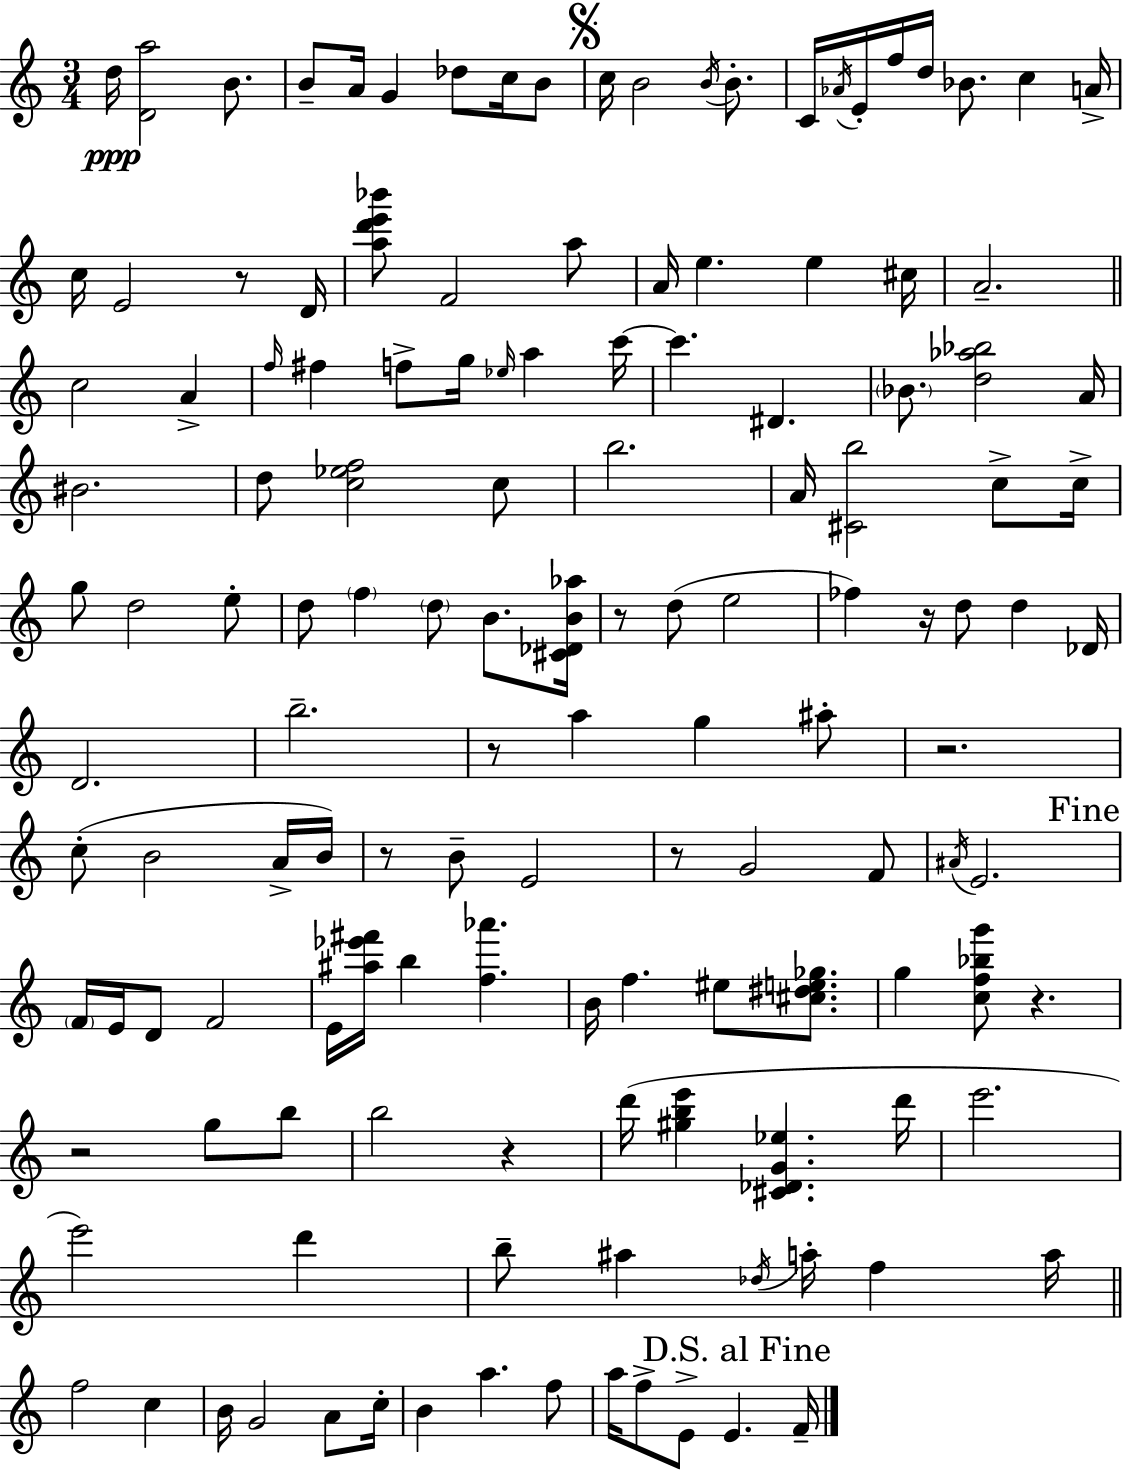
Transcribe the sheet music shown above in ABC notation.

X:1
T:
M:3/4
L:1/8
K:Am
!ppp!d/2 [Da]4 B3/2 | !tenuto!B A/2 G2 _d c/2 B !segno!| c/2 B4 {/B/2} .B3/2 | C/2 {/_A/2} .E/2 f/2 d/2 _B3/2 c2 !accent!=A/2 |
c/2 E4 z D/2 | [ad'e'_b'] F4 a | A/2 e3 e2 ^c/2 | !tenuto!A6 ||
K:C
c4 !accent!A2 | {f/2} ^f2 !accent!=f g/2 {_e/2} a2 c'/2- | c'3 ^D3 | _B3/2 [d_a_b]4 =A/2 |
^B6 | d [c_ef]4 c | b6 | A/2 [^Cb]4 !accent!=c !accent!=c/2 |
g d4 .e | d f2 d B3/2 [^C_DB_a]/2 | z (d e4 | _f2) z/2 d d2 _D/2 |
D6 | !tenuto!b6 | z a2 g2 .^a | z6 |
(.c B4 !accent!A/2 B/2) | z !tenuto!B E4 | z G4 F | {/^A/2} E6 "^Fine"|
F/2 E/2 D F4 | E/2 [^a_e'^f']/2 b2 [=f_a']3 | B/2 f3 ^e [^c^d=e_g]3/2 | g2 [cf_bg'] z3 |
z4 g b | b4 z2 | (d'/2 [^gbe']2 [^C_D=G_e]3 =d'/2 | e'6 |
e'4) d'2 | !tenuto!b ^a2 {/_d/2} .=a/2 f2 =a/2 ||
K:C
f4 c2 | B/2 G4 A .c/2 | B2 a3 f | a/2 !accent!f !accent!E E3 !tenuto!F/2 "^D.S. al Fine"|]